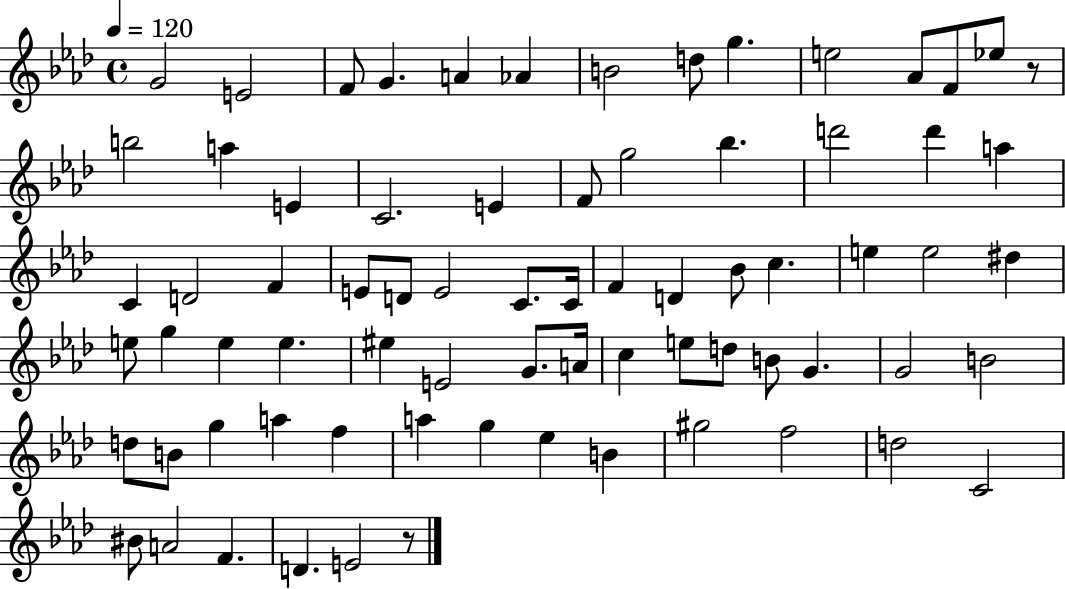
G4/h E4/h F4/e G4/q. A4/q Ab4/q B4/h D5/e G5/q. E5/h Ab4/e F4/e Eb5/e R/e B5/h A5/q E4/q C4/h. E4/q F4/e G5/h Bb5/q. D6/h D6/q A5/q C4/q D4/h F4/q E4/e D4/e E4/h C4/e. C4/s F4/q D4/q Bb4/e C5/q. E5/q E5/h D#5/q E5/e G5/q E5/q E5/q. E#5/q E4/h G4/e. A4/s C5/q E5/e D5/e B4/e G4/q. G4/h B4/h D5/e B4/e G5/q A5/q F5/q A5/q G5/q Eb5/q B4/q G#5/h F5/h D5/h C4/h B#4/e A4/h F4/q. D4/q. E4/h R/e